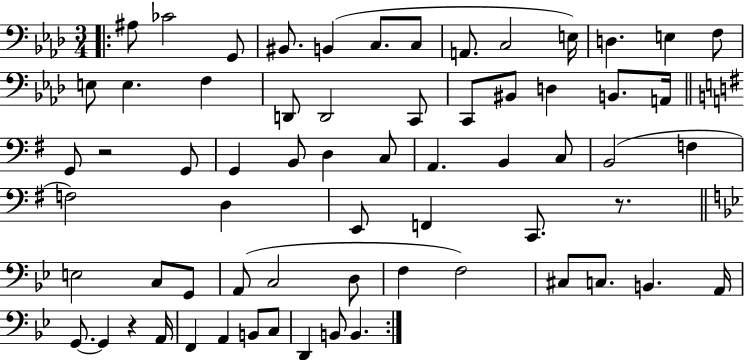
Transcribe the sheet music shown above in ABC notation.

X:1
T:
M:3/4
L:1/8
K:Ab clef=bass
|: ^A, _C4 G,, | ^B,,3/2 (=B,,2 C,3/2 C, | =A,,3/2 C,4 =E,/2) | =D,3 =E,2 F, |
=E, =E,3 F,2 | =D,, =D,,4 C,, | C,, ^B,, =D,2 =B,,3/2 =A,,/2 ||
K:G clef=bass
G,, z4 G,, | G,,2 B,, D,2 C, | A,,3 B,,2 C, | (B,,4 =F,2 |
=F,4) D,2 | E,, =F,,2 C,,3/2 z3/2 ||
K:Gm clef=bass
=E,4 C, G,, | (A,, C,4 D, | F,2 F,4) | ^C, =C,3/2 =B,,3 A,,/2 |
G,,3/2- G,,2 z2 A,,/2 | F,,2 A,,2 =B,, C, | D,,2 =B,, =B,,3 :|